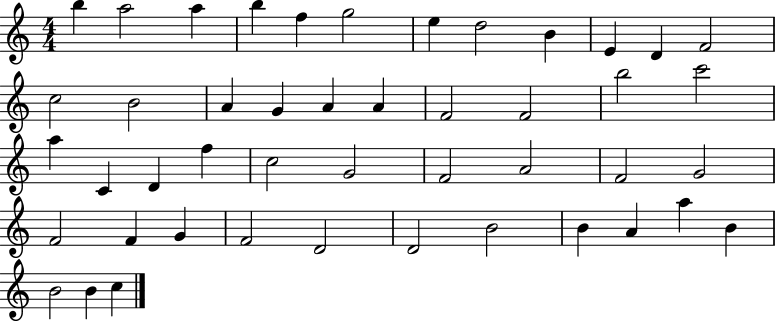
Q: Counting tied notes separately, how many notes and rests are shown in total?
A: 46